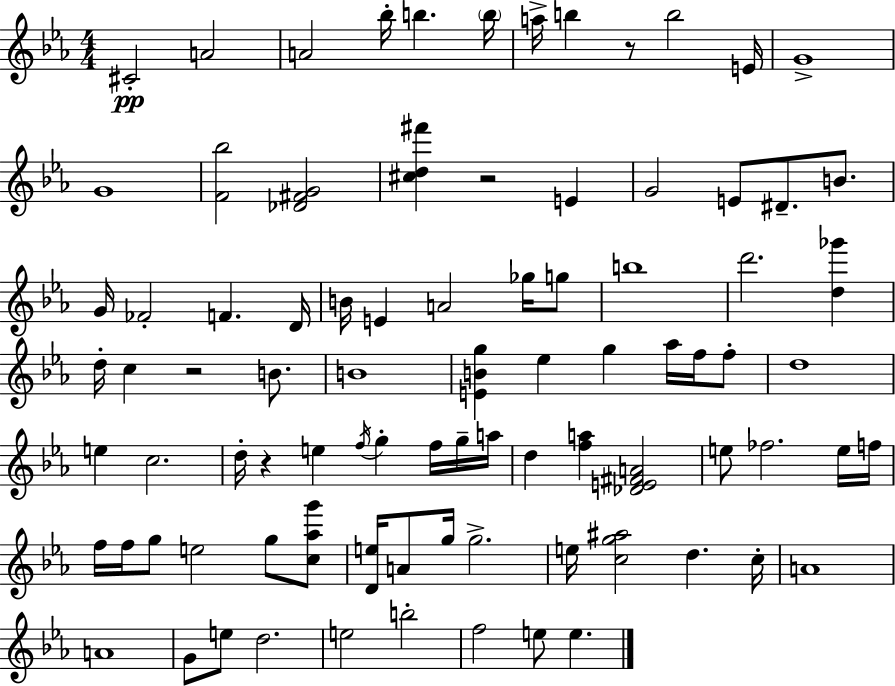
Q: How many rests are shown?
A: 4